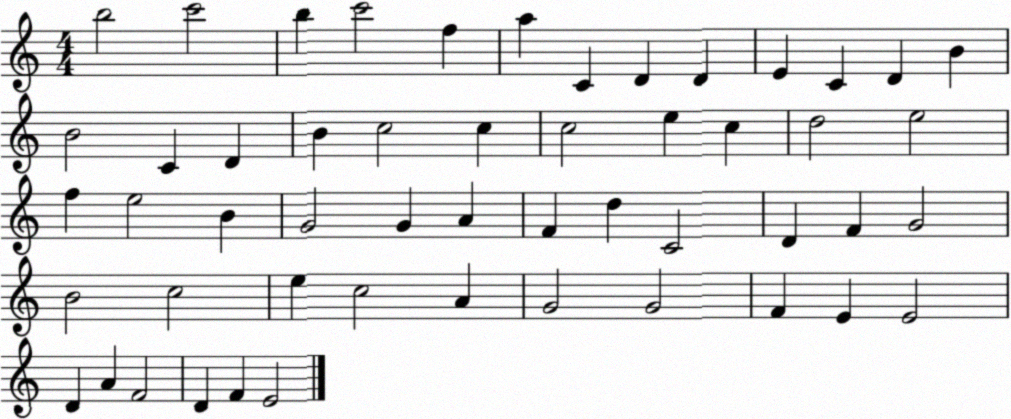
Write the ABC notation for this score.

X:1
T:
M:4/4
L:1/8
K:C
b4 c'4 | b2 c'4 f2 | a2 C2 D2 D2 | E2 C2 D2 B2 |
B4 C2 D2 | B2 c4 c2 | c4 e2 c2 | d4 e4 |
f2 e4 B2 | G4 G2 A2 | F2 d2 C4 | D2 F2 G4 |
B4 c4 | e2 c4 A2 | G4 G4 | F2 E2 E4 |
D2 A2 F4 | D2 F2 E4 |]